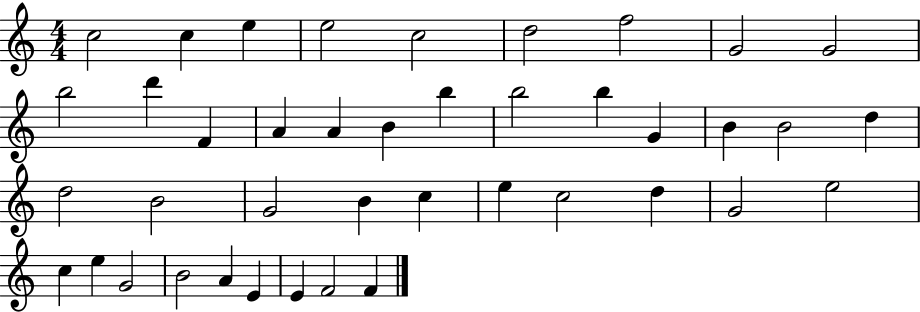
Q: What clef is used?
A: treble